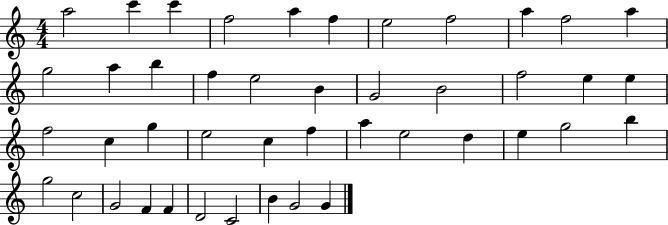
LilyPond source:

{
  \clef treble
  \numericTimeSignature
  \time 4/4
  \key c \major
  a''2 c'''4 c'''4 | f''2 a''4 f''4 | e''2 f''2 | a''4 f''2 a''4 | \break g''2 a''4 b''4 | f''4 e''2 b'4 | g'2 b'2 | f''2 e''4 e''4 | \break f''2 c''4 g''4 | e''2 c''4 f''4 | a''4 e''2 d''4 | e''4 g''2 b''4 | \break g''2 c''2 | g'2 f'4 f'4 | d'2 c'2 | b'4 g'2 g'4 | \break \bar "|."
}